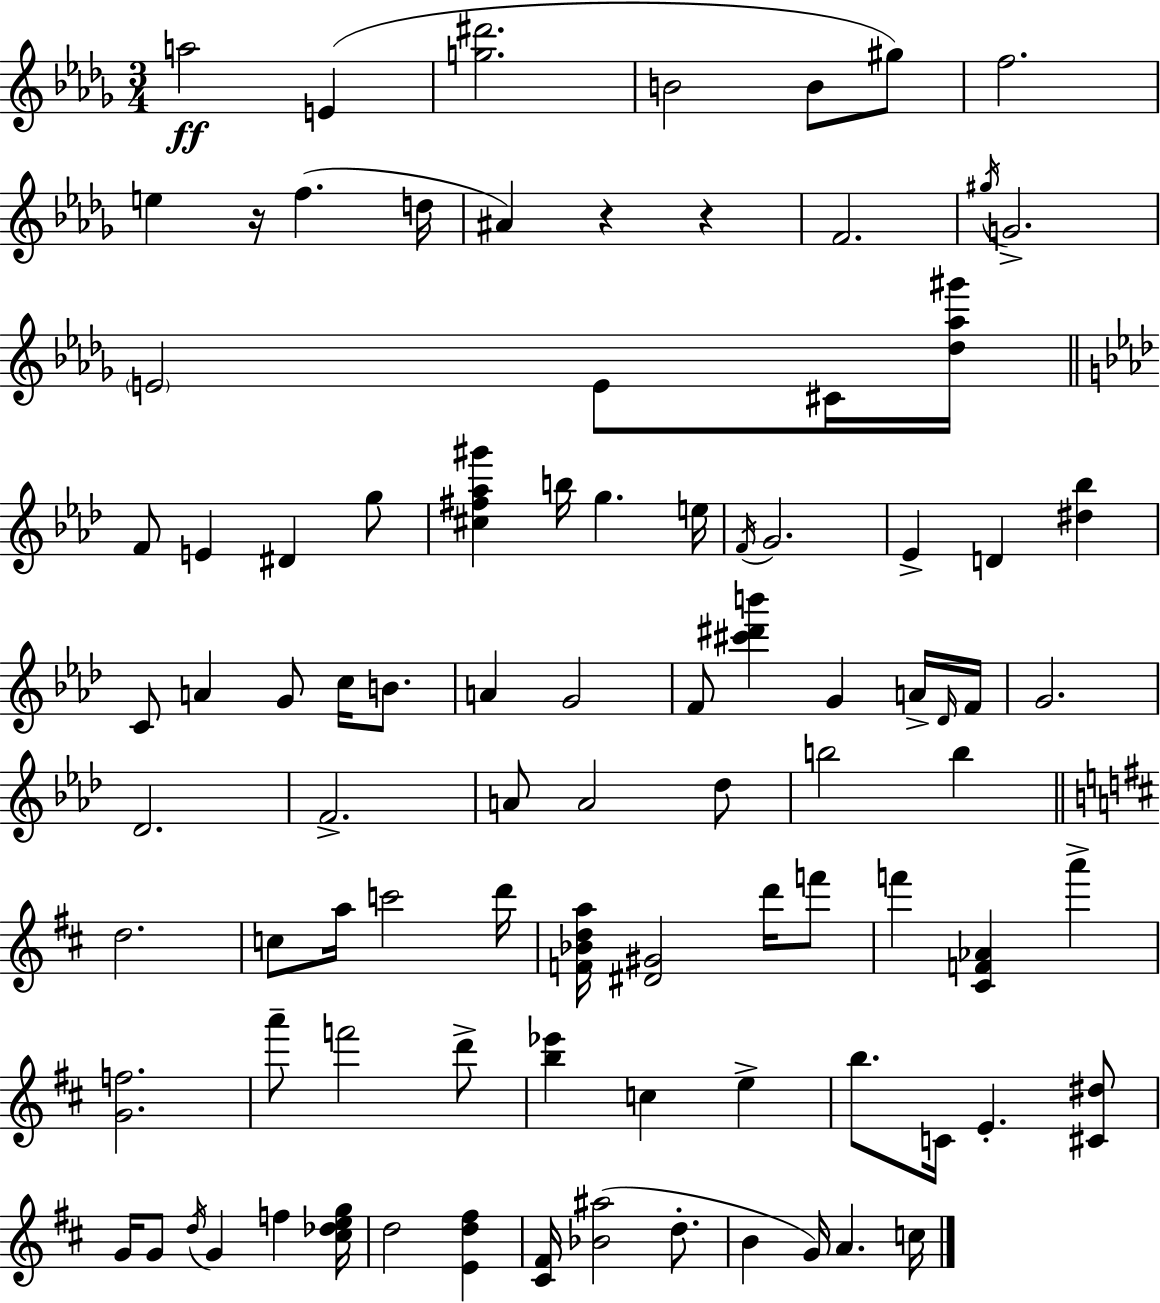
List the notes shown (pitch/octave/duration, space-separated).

A5/h E4/q [G5,D#6]/h. B4/h B4/e G#5/e F5/h. E5/q R/s F5/q. D5/s A#4/q R/q R/q F4/h. {G#5/s} G4/h. E4/h E4/e C#4/s [Db5,Ab5,G#6]/s F4/e E4/q D#4/q G5/e [C#5,F#5,Ab5,G#6]/q B5/s G5/q. E5/s {F4/s} G4/h. Eb4/q D4/q [D#5,Bb5]/q C4/e A4/q G4/e C5/s B4/e. A4/q G4/h F4/e [C#6,D#6,B6]/q G4/q A4/s {Db4/s} F4/s G4/h. Db4/h. F4/h. A4/e A4/h Db5/e B5/h B5/q D5/h. C5/e A5/s C6/h D6/s [F4,Bb4,D5,A5]/s [D#4,G#4]/h D6/s F6/e F6/q [C#4,F4,Ab4]/q A6/q [G4,F5]/h. A6/e F6/h D6/e [B5,Eb6]/q C5/q E5/q B5/e. C4/s E4/q. [C#4,D#5]/e G4/s G4/e {D5/s} G4/q F5/q [C#5,Db5,E5,G5]/s D5/h [E4,D5,F#5]/q [C#4,F#4]/s [Bb4,A#5]/h D5/e. B4/q G4/s A4/q. C5/s